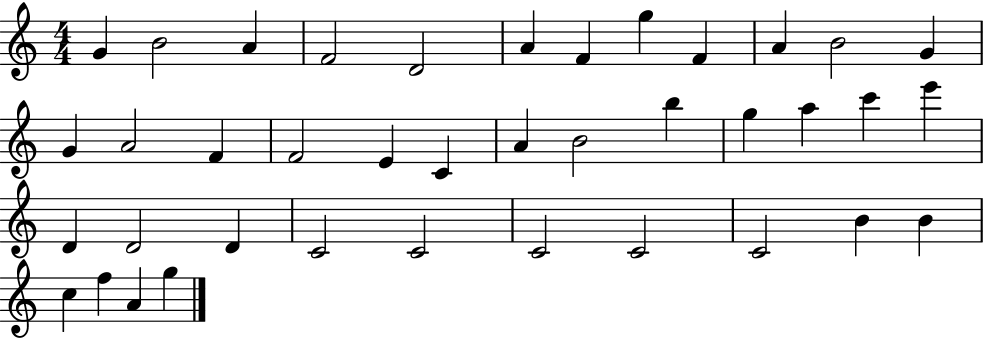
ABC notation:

X:1
T:
M:4/4
L:1/8
K:C
G2 B4 A2 | F4 D4 | A2 F2 g2 F2 | A2 B4 G2 |
G2 A4 F2 | F4 E2 C2 | A2 B4 b2 | g2 a2 c'2 e'2 |
D2 D4 D2 | C4 C4 | C4 C4 | C4 B2 B2 |
c2 f2 A2 g2 |]